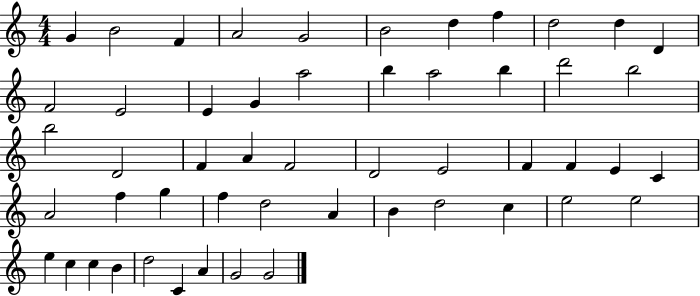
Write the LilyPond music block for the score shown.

{
  \clef treble
  \numericTimeSignature
  \time 4/4
  \key c \major
  g'4 b'2 f'4 | a'2 g'2 | b'2 d''4 f''4 | d''2 d''4 d'4 | \break f'2 e'2 | e'4 g'4 a''2 | b''4 a''2 b''4 | d'''2 b''2 | \break b''2 d'2 | f'4 a'4 f'2 | d'2 e'2 | f'4 f'4 e'4 c'4 | \break a'2 f''4 g''4 | f''4 d''2 a'4 | b'4 d''2 c''4 | e''2 e''2 | \break e''4 c''4 c''4 b'4 | d''2 c'4 a'4 | g'2 g'2 | \bar "|."
}